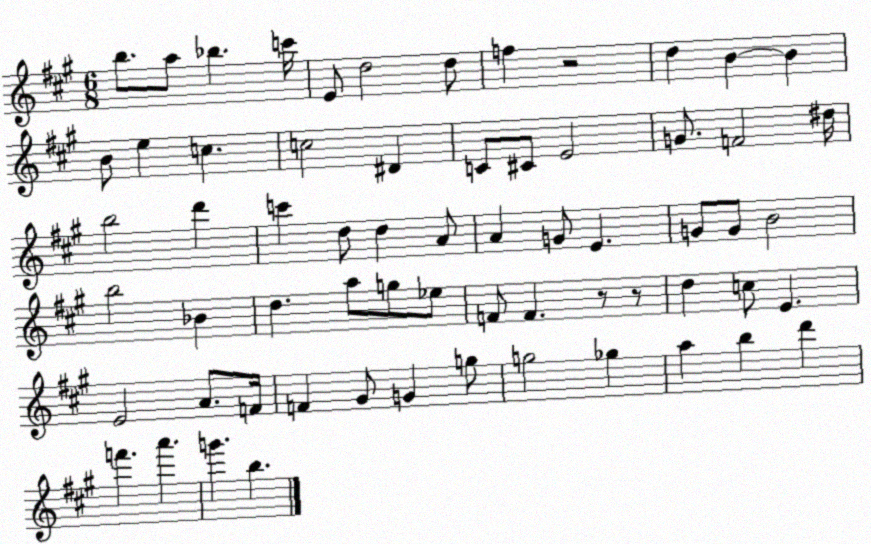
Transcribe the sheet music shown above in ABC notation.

X:1
T:
M:6/8
L:1/8
K:A
b3/2 a _b3 =c'/2 | E d4 d | =f2 z4 | d2 B2- B2 |
B e2 =c3 | =c4 ^D2 | =C ^C E4 | =G3/2 =F4 ^d/2 |
b4 d'2 | =c'2 d d2 A | A2 =G E3 | =G =G B4 |
b4 _B2 | d3 a =g _e | =F =F3 z z | d2 =c E3 |
E4 A3/2 =F/2 | =F2 G =G2 =g | =g4 _g2 | a2 b2 d'2 |
=f'3 a'3 | =g'3 b3 |]